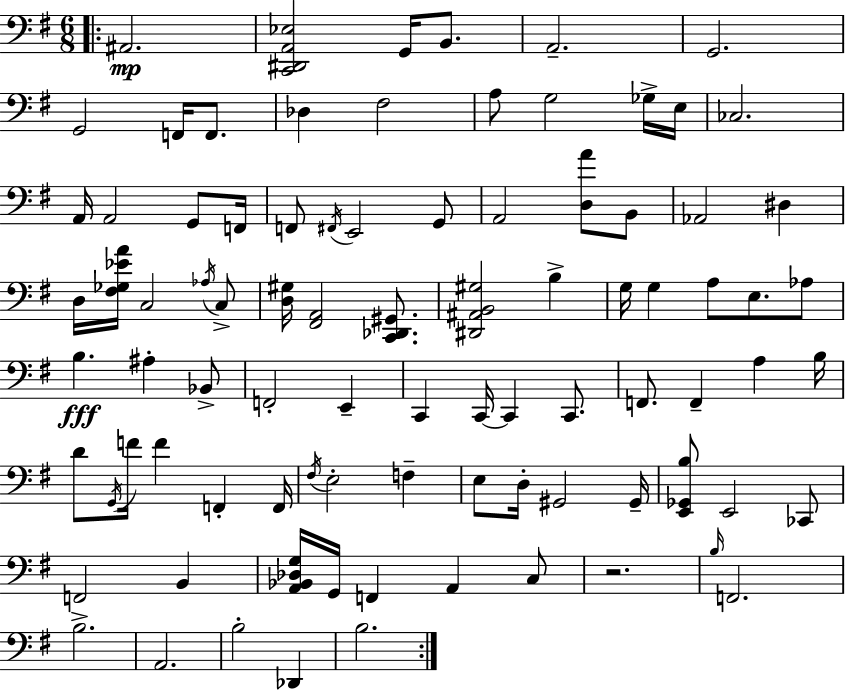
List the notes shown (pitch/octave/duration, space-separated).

A#2/h. [C2,D#2,A2,Eb3]/h G2/s B2/e. A2/h. G2/h. G2/h F2/s F2/e. Db3/q F#3/h A3/e G3/h Gb3/s E3/s Cb3/h. A2/s A2/h G2/e F2/s F2/e {F#2/s} E2/h G2/e A2/h [D3,A4]/e B2/e Ab2/h D#3/q D3/s [F#3,Gb3,Eb4,A4]/s C3/h {Ab3/s} C3/e [D3,G#3]/s [F#2,A2]/h [C2,Db2,G#2]/e. [D#2,A#2,B2,G#3]/h B3/q G3/s G3/q A3/e E3/e. Ab3/e B3/q. A#3/q Bb2/e F2/h E2/q C2/q C2/s C2/q C2/e. F2/e. F2/q A3/q B3/s D4/e {G2/s} F4/s F4/q F2/q F2/s {F#3/s} E3/h F3/q E3/e D3/s G#2/h G#2/s [E2,Gb2,B3]/e E2/h Cb2/e F2/h B2/q [A2,Bb2,Db3,G3]/s G2/s F2/q A2/q C3/e R/h. {B3/s} F2/h. B3/h. A2/h. B3/h Db2/q B3/h.